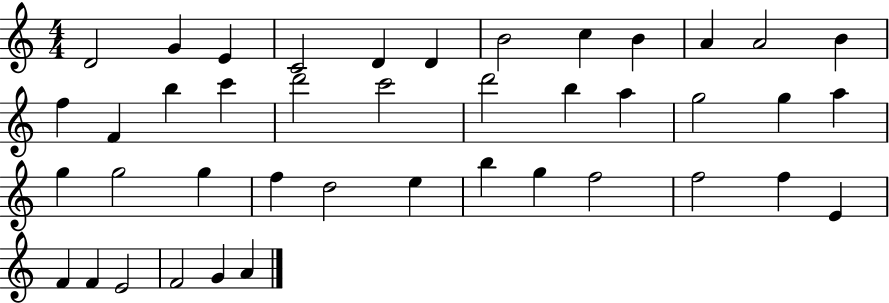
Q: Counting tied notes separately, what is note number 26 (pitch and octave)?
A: G5